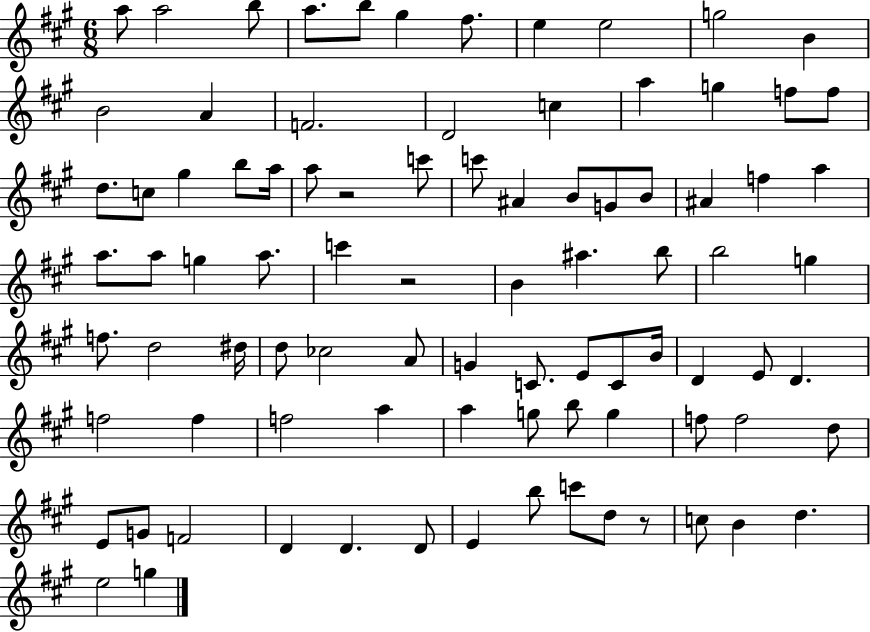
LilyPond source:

{
  \clef treble
  \numericTimeSignature
  \time 6/8
  \key a \major
  a''8 a''2 b''8 | a''8. b''8 gis''4 fis''8. | e''4 e''2 | g''2 b'4 | \break b'2 a'4 | f'2. | d'2 c''4 | a''4 g''4 f''8 f''8 | \break d''8. c''8 gis''4 b''8 a''16 | a''8 r2 c'''8 | c'''8 ais'4 b'8 g'8 b'8 | ais'4 f''4 a''4 | \break a''8. a''8 g''4 a''8. | c'''4 r2 | b'4 ais''4. b''8 | b''2 g''4 | \break f''8. d''2 dis''16 | d''8 ces''2 a'8 | g'4 c'8. e'8 c'8 b'16 | d'4 e'8 d'4. | \break f''2 f''4 | f''2 a''4 | a''4 g''8 b''8 g''4 | f''8 f''2 d''8 | \break e'8 g'8 f'2 | d'4 d'4. d'8 | e'4 b''8 c'''8 d''8 r8 | c''8 b'4 d''4. | \break e''2 g''4 | \bar "|."
}